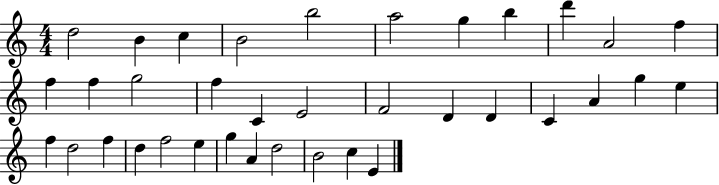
{
  \clef treble
  \numericTimeSignature
  \time 4/4
  \key c \major
  d''2 b'4 c''4 | b'2 b''2 | a''2 g''4 b''4 | d'''4 a'2 f''4 | \break f''4 f''4 g''2 | f''4 c'4 e'2 | f'2 d'4 d'4 | c'4 a'4 g''4 e''4 | \break f''4 d''2 f''4 | d''4 f''2 e''4 | g''4 a'4 d''2 | b'2 c''4 e'4 | \break \bar "|."
}